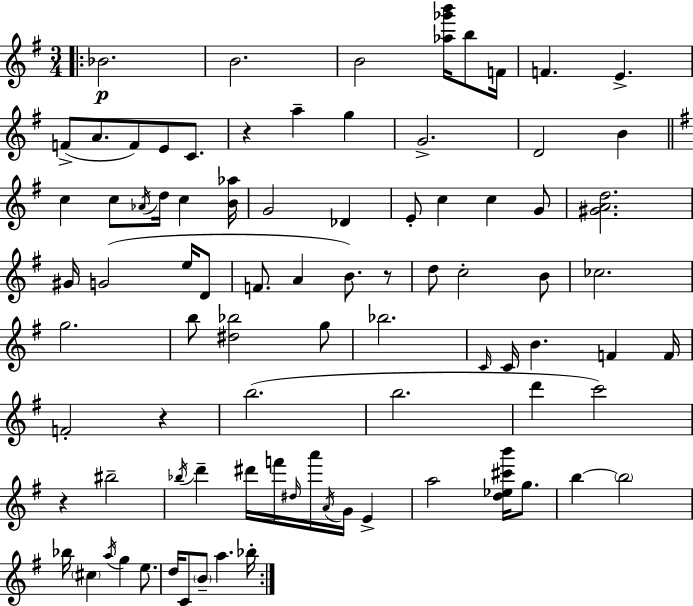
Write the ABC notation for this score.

X:1
T:
M:3/4
L:1/8
K:Em
|: !p!_B6 | B6 | B4 [_a_g'b']/2 b =F/2 | =F3 !accent!E3 |
(!accent!=F A3/2 =F) E C3/2 | z2 !tenuto!a2 g2 | !accent!G6 | D4 B2 ||
K:G
c2 c {/_A/2} d/2 c2 [B_a]/2 | G4 _D2 | .E c2 c2 G | [^GAd]6 |
^G/2 (=G4 e/2 D | =F3/2 A2 B3/2) z | d .c4 B | _c6 |
g6 | b [^d_b]4 g | _b6 | {C/2} C/2 B3 =F2 =F/2 |
.=F4 z2 | (b6 | b6 | d'2 c'4) |
z2 !tenuto!^b4 | {/_b/2} !tenuto!d'2 ^d'/2 =f'/2 {^d/2} a'/2 {/A/2} G/2 !accent!E2 | a4 [d_e^c'b']/2 g3/2 | b2- b4 |
_b/2 ^c2 {/a/2} g2 e3/2 | d/2 C !tenuto!B a3 ._b/2 :|